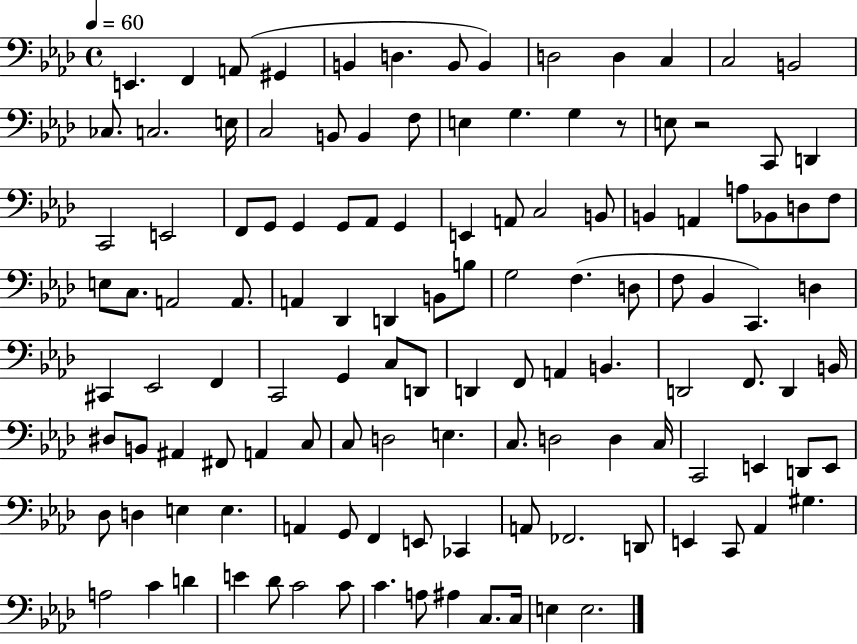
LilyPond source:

{
  \clef bass
  \time 4/4
  \defaultTimeSignature
  \key aes \major
  \tempo 4 = 60
  e,4. f,4 a,8( gis,4 | b,4 d4. b,8 b,4) | d2 d4 c4 | c2 b,2 | \break ces8. c2. e16 | c2 b,8 b,4 f8 | e4 g4. g4 r8 | e8 r2 c,8 d,4 | \break c,2 e,2 | f,8 g,8 g,4 g,8 aes,8 g,4 | e,4 a,8 c2 b,8 | b,4 a,4 a8 bes,8 d8 f8 | \break e8 c8. a,2 a,8. | a,4 des,4 d,4 b,8 b8 | g2 f4.( d8 | f8 bes,4 c,4.) d4 | \break cis,4 ees,2 f,4 | c,2 g,4 c8 d,8 | d,4 f,8 a,4 b,4. | d,2 f,8. d,4 b,16 | \break dis8 b,8 ais,4 fis,8 a,4 c8 | c8 d2 e4. | c8. d2 d4 c16 | c,2 e,4 d,8 e,8 | \break des8 d4 e4 e4. | a,4 g,8 f,4 e,8 ces,4 | a,8 fes,2. d,8 | e,4 c,8 aes,4 gis4. | \break a2 c'4 d'4 | e'4 des'8 c'2 c'8 | c'4. a8 ais4 c8. c16 | e4 e2. | \break \bar "|."
}